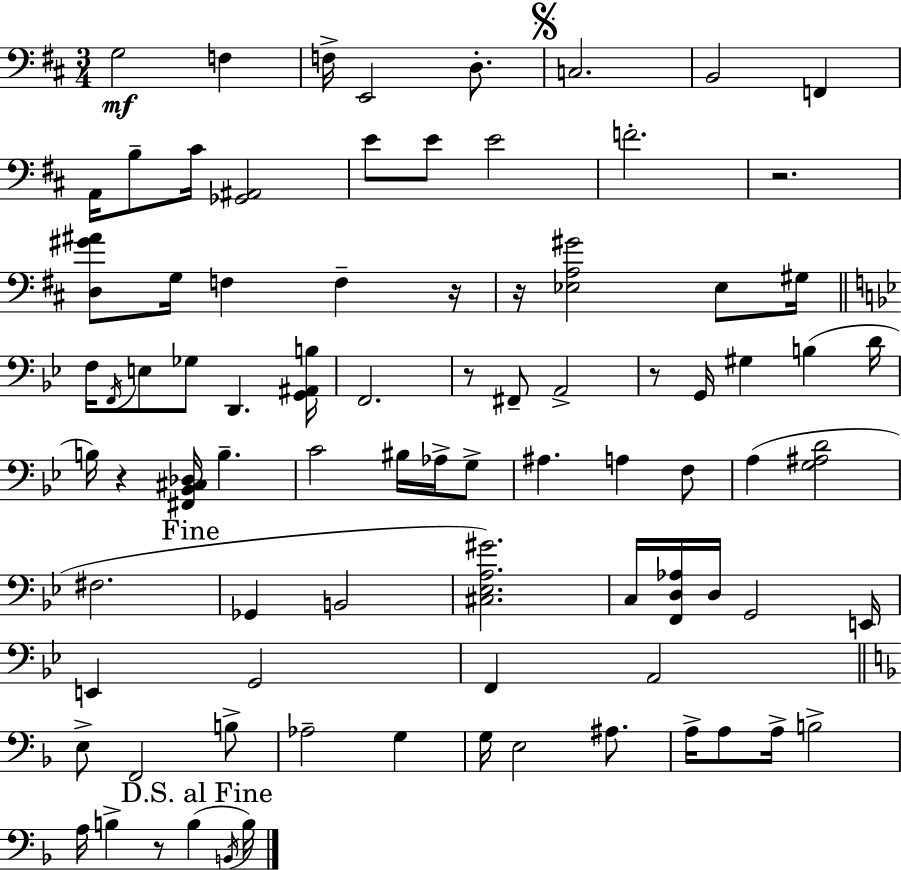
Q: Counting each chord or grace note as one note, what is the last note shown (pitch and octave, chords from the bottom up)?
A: B3